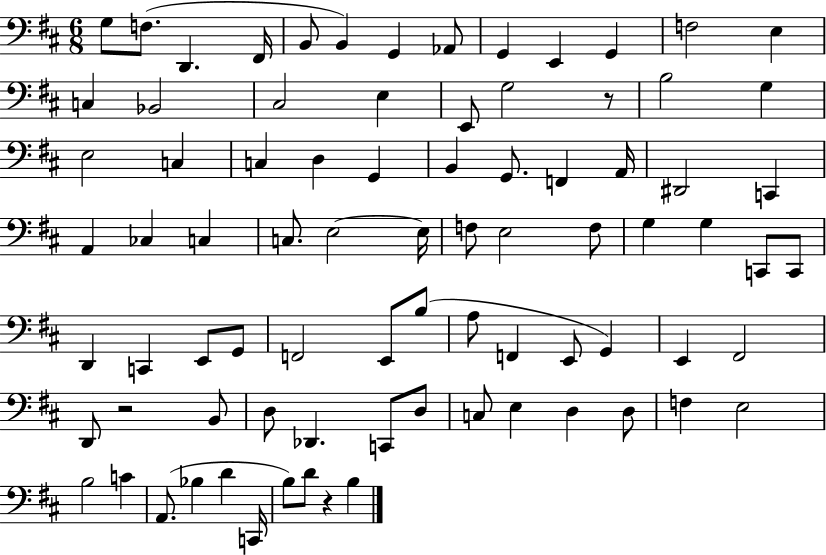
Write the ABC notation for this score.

X:1
T:
M:6/8
L:1/8
K:D clef=bass
G, (=F,3/2 D,,3 ^F,,/2 | B,, B,,2) G,,2 _A,, | G,,2 E,,2 G,,2 | =F,4 E,2 |
=C,2 _B,,4 | C,4 E,2 | E,, G,4 z | B,4 G,2 |
E,4 =C,2 | =C,2 D,2 G,,2 | B,,2 G,,3/2 =F,,2 A,,/2 | ^D,,4 =C,,2 |
A,,2 _C,2 =C,2 | =C,3/2 E,4- E,/2 | =F, E,4 =F, | G,2 G,2 =C,, =C,, |
D,,2 =C,,2 E,, G,, | =F,,4 E,, (B, | A, =F,,2 E,, G,,2) | E,,2 F,,4 |
D,, z4 B,, | D, _D,,3 =C,, =D, | =C, E,2 D,2 D, | =F,2 E,4 |
B,4 =C2 | (A,,3/2 _B,2 D2 =C,,/2 | B,) D z2 B,2 |]